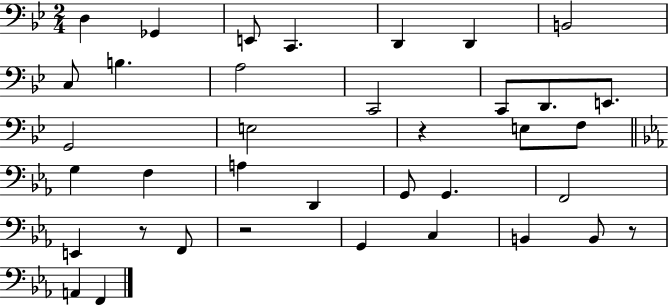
D3/q Gb2/q E2/e C2/q. D2/q D2/q B2/h C3/e B3/q. A3/h C2/h C2/e D2/e. E2/e. G2/h E3/h R/q E3/e F3/e G3/q F3/q A3/q D2/q G2/e G2/q. F2/h E2/q R/e F2/e R/h G2/q C3/q B2/q B2/e R/e A2/q F2/q